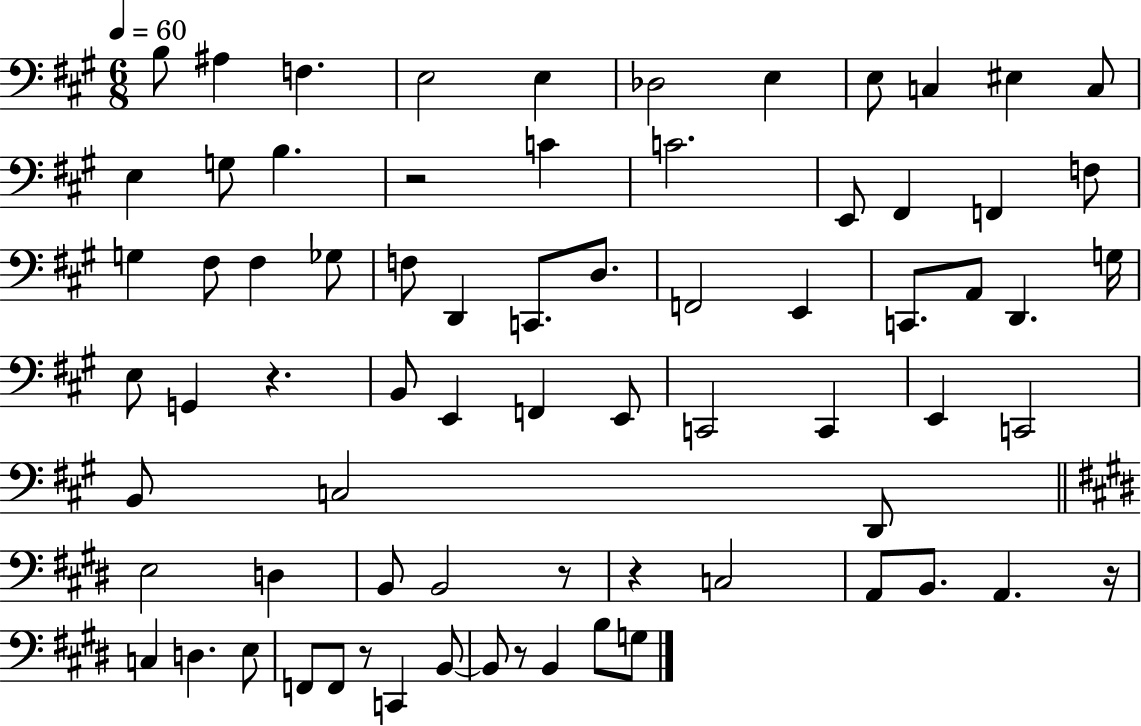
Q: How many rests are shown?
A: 7